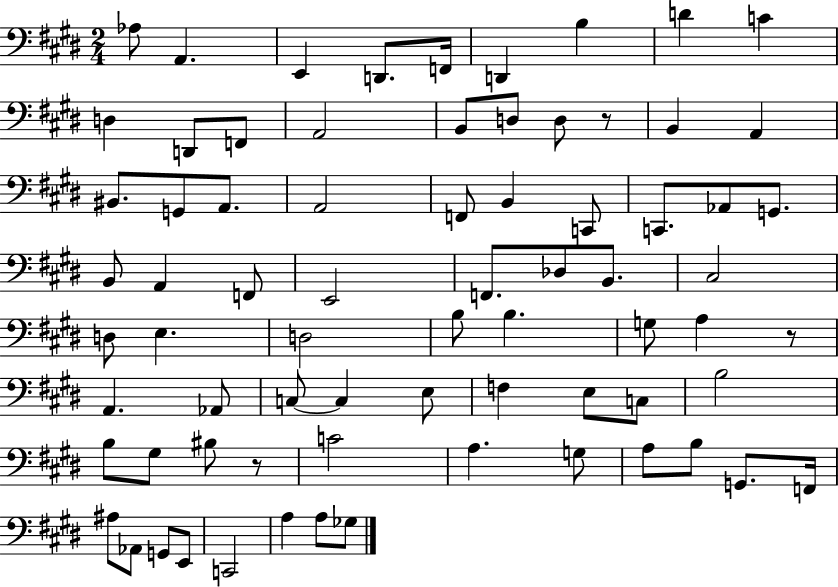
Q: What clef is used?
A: bass